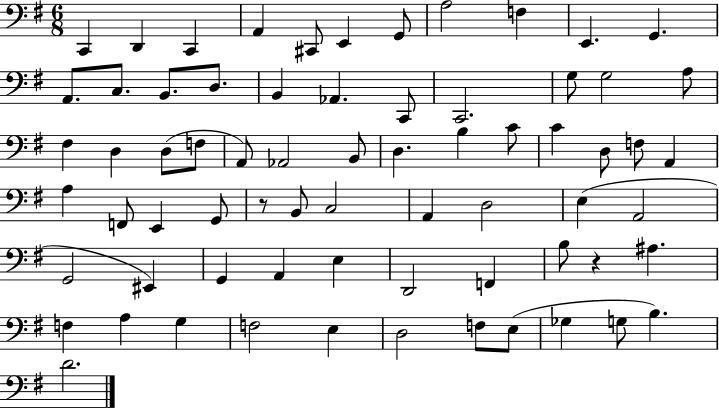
C2/q D2/q C2/q A2/q C#2/e E2/q G2/e A3/h F3/q E2/q. G2/q. A2/e. C3/e. B2/e. D3/e. B2/q Ab2/q. C2/e C2/h. G3/e G3/h A3/e F#3/q D3/q D3/e F3/e A2/e Ab2/h B2/e D3/q. B3/q C4/e C4/q D3/e F3/e A2/q A3/q F2/e E2/q G2/e R/e B2/e C3/h A2/q D3/h E3/q A2/h G2/h E#2/q G2/q A2/q E3/q D2/h F2/q B3/e R/q A#3/q. F3/q A3/q G3/q F3/h E3/q D3/h F3/e E3/e Gb3/q G3/e B3/q. D4/h.